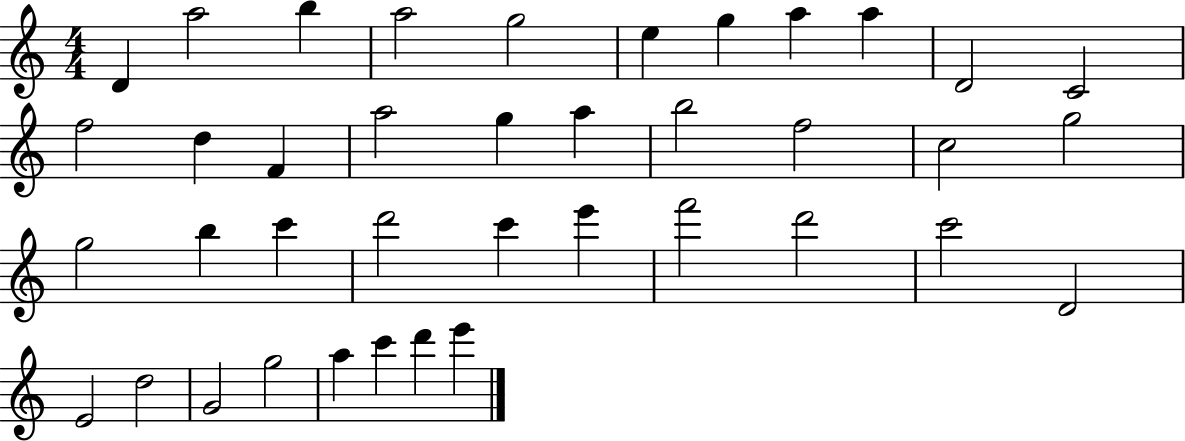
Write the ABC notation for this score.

X:1
T:
M:4/4
L:1/8
K:C
D2 a4 b2 | a4 g4 | e2 g2 a2 a2 | D4 C4 |
f4 d2 F2 | a4 g2 a2 | b4 f4 | c4 g4 |
g4 b2 c'2 | d'4 c'2 e'2 | f'4 d'4 | c'4 D4 |
E4 d4 | G4 g4 | a2 c'2 d'2 e'2 |]